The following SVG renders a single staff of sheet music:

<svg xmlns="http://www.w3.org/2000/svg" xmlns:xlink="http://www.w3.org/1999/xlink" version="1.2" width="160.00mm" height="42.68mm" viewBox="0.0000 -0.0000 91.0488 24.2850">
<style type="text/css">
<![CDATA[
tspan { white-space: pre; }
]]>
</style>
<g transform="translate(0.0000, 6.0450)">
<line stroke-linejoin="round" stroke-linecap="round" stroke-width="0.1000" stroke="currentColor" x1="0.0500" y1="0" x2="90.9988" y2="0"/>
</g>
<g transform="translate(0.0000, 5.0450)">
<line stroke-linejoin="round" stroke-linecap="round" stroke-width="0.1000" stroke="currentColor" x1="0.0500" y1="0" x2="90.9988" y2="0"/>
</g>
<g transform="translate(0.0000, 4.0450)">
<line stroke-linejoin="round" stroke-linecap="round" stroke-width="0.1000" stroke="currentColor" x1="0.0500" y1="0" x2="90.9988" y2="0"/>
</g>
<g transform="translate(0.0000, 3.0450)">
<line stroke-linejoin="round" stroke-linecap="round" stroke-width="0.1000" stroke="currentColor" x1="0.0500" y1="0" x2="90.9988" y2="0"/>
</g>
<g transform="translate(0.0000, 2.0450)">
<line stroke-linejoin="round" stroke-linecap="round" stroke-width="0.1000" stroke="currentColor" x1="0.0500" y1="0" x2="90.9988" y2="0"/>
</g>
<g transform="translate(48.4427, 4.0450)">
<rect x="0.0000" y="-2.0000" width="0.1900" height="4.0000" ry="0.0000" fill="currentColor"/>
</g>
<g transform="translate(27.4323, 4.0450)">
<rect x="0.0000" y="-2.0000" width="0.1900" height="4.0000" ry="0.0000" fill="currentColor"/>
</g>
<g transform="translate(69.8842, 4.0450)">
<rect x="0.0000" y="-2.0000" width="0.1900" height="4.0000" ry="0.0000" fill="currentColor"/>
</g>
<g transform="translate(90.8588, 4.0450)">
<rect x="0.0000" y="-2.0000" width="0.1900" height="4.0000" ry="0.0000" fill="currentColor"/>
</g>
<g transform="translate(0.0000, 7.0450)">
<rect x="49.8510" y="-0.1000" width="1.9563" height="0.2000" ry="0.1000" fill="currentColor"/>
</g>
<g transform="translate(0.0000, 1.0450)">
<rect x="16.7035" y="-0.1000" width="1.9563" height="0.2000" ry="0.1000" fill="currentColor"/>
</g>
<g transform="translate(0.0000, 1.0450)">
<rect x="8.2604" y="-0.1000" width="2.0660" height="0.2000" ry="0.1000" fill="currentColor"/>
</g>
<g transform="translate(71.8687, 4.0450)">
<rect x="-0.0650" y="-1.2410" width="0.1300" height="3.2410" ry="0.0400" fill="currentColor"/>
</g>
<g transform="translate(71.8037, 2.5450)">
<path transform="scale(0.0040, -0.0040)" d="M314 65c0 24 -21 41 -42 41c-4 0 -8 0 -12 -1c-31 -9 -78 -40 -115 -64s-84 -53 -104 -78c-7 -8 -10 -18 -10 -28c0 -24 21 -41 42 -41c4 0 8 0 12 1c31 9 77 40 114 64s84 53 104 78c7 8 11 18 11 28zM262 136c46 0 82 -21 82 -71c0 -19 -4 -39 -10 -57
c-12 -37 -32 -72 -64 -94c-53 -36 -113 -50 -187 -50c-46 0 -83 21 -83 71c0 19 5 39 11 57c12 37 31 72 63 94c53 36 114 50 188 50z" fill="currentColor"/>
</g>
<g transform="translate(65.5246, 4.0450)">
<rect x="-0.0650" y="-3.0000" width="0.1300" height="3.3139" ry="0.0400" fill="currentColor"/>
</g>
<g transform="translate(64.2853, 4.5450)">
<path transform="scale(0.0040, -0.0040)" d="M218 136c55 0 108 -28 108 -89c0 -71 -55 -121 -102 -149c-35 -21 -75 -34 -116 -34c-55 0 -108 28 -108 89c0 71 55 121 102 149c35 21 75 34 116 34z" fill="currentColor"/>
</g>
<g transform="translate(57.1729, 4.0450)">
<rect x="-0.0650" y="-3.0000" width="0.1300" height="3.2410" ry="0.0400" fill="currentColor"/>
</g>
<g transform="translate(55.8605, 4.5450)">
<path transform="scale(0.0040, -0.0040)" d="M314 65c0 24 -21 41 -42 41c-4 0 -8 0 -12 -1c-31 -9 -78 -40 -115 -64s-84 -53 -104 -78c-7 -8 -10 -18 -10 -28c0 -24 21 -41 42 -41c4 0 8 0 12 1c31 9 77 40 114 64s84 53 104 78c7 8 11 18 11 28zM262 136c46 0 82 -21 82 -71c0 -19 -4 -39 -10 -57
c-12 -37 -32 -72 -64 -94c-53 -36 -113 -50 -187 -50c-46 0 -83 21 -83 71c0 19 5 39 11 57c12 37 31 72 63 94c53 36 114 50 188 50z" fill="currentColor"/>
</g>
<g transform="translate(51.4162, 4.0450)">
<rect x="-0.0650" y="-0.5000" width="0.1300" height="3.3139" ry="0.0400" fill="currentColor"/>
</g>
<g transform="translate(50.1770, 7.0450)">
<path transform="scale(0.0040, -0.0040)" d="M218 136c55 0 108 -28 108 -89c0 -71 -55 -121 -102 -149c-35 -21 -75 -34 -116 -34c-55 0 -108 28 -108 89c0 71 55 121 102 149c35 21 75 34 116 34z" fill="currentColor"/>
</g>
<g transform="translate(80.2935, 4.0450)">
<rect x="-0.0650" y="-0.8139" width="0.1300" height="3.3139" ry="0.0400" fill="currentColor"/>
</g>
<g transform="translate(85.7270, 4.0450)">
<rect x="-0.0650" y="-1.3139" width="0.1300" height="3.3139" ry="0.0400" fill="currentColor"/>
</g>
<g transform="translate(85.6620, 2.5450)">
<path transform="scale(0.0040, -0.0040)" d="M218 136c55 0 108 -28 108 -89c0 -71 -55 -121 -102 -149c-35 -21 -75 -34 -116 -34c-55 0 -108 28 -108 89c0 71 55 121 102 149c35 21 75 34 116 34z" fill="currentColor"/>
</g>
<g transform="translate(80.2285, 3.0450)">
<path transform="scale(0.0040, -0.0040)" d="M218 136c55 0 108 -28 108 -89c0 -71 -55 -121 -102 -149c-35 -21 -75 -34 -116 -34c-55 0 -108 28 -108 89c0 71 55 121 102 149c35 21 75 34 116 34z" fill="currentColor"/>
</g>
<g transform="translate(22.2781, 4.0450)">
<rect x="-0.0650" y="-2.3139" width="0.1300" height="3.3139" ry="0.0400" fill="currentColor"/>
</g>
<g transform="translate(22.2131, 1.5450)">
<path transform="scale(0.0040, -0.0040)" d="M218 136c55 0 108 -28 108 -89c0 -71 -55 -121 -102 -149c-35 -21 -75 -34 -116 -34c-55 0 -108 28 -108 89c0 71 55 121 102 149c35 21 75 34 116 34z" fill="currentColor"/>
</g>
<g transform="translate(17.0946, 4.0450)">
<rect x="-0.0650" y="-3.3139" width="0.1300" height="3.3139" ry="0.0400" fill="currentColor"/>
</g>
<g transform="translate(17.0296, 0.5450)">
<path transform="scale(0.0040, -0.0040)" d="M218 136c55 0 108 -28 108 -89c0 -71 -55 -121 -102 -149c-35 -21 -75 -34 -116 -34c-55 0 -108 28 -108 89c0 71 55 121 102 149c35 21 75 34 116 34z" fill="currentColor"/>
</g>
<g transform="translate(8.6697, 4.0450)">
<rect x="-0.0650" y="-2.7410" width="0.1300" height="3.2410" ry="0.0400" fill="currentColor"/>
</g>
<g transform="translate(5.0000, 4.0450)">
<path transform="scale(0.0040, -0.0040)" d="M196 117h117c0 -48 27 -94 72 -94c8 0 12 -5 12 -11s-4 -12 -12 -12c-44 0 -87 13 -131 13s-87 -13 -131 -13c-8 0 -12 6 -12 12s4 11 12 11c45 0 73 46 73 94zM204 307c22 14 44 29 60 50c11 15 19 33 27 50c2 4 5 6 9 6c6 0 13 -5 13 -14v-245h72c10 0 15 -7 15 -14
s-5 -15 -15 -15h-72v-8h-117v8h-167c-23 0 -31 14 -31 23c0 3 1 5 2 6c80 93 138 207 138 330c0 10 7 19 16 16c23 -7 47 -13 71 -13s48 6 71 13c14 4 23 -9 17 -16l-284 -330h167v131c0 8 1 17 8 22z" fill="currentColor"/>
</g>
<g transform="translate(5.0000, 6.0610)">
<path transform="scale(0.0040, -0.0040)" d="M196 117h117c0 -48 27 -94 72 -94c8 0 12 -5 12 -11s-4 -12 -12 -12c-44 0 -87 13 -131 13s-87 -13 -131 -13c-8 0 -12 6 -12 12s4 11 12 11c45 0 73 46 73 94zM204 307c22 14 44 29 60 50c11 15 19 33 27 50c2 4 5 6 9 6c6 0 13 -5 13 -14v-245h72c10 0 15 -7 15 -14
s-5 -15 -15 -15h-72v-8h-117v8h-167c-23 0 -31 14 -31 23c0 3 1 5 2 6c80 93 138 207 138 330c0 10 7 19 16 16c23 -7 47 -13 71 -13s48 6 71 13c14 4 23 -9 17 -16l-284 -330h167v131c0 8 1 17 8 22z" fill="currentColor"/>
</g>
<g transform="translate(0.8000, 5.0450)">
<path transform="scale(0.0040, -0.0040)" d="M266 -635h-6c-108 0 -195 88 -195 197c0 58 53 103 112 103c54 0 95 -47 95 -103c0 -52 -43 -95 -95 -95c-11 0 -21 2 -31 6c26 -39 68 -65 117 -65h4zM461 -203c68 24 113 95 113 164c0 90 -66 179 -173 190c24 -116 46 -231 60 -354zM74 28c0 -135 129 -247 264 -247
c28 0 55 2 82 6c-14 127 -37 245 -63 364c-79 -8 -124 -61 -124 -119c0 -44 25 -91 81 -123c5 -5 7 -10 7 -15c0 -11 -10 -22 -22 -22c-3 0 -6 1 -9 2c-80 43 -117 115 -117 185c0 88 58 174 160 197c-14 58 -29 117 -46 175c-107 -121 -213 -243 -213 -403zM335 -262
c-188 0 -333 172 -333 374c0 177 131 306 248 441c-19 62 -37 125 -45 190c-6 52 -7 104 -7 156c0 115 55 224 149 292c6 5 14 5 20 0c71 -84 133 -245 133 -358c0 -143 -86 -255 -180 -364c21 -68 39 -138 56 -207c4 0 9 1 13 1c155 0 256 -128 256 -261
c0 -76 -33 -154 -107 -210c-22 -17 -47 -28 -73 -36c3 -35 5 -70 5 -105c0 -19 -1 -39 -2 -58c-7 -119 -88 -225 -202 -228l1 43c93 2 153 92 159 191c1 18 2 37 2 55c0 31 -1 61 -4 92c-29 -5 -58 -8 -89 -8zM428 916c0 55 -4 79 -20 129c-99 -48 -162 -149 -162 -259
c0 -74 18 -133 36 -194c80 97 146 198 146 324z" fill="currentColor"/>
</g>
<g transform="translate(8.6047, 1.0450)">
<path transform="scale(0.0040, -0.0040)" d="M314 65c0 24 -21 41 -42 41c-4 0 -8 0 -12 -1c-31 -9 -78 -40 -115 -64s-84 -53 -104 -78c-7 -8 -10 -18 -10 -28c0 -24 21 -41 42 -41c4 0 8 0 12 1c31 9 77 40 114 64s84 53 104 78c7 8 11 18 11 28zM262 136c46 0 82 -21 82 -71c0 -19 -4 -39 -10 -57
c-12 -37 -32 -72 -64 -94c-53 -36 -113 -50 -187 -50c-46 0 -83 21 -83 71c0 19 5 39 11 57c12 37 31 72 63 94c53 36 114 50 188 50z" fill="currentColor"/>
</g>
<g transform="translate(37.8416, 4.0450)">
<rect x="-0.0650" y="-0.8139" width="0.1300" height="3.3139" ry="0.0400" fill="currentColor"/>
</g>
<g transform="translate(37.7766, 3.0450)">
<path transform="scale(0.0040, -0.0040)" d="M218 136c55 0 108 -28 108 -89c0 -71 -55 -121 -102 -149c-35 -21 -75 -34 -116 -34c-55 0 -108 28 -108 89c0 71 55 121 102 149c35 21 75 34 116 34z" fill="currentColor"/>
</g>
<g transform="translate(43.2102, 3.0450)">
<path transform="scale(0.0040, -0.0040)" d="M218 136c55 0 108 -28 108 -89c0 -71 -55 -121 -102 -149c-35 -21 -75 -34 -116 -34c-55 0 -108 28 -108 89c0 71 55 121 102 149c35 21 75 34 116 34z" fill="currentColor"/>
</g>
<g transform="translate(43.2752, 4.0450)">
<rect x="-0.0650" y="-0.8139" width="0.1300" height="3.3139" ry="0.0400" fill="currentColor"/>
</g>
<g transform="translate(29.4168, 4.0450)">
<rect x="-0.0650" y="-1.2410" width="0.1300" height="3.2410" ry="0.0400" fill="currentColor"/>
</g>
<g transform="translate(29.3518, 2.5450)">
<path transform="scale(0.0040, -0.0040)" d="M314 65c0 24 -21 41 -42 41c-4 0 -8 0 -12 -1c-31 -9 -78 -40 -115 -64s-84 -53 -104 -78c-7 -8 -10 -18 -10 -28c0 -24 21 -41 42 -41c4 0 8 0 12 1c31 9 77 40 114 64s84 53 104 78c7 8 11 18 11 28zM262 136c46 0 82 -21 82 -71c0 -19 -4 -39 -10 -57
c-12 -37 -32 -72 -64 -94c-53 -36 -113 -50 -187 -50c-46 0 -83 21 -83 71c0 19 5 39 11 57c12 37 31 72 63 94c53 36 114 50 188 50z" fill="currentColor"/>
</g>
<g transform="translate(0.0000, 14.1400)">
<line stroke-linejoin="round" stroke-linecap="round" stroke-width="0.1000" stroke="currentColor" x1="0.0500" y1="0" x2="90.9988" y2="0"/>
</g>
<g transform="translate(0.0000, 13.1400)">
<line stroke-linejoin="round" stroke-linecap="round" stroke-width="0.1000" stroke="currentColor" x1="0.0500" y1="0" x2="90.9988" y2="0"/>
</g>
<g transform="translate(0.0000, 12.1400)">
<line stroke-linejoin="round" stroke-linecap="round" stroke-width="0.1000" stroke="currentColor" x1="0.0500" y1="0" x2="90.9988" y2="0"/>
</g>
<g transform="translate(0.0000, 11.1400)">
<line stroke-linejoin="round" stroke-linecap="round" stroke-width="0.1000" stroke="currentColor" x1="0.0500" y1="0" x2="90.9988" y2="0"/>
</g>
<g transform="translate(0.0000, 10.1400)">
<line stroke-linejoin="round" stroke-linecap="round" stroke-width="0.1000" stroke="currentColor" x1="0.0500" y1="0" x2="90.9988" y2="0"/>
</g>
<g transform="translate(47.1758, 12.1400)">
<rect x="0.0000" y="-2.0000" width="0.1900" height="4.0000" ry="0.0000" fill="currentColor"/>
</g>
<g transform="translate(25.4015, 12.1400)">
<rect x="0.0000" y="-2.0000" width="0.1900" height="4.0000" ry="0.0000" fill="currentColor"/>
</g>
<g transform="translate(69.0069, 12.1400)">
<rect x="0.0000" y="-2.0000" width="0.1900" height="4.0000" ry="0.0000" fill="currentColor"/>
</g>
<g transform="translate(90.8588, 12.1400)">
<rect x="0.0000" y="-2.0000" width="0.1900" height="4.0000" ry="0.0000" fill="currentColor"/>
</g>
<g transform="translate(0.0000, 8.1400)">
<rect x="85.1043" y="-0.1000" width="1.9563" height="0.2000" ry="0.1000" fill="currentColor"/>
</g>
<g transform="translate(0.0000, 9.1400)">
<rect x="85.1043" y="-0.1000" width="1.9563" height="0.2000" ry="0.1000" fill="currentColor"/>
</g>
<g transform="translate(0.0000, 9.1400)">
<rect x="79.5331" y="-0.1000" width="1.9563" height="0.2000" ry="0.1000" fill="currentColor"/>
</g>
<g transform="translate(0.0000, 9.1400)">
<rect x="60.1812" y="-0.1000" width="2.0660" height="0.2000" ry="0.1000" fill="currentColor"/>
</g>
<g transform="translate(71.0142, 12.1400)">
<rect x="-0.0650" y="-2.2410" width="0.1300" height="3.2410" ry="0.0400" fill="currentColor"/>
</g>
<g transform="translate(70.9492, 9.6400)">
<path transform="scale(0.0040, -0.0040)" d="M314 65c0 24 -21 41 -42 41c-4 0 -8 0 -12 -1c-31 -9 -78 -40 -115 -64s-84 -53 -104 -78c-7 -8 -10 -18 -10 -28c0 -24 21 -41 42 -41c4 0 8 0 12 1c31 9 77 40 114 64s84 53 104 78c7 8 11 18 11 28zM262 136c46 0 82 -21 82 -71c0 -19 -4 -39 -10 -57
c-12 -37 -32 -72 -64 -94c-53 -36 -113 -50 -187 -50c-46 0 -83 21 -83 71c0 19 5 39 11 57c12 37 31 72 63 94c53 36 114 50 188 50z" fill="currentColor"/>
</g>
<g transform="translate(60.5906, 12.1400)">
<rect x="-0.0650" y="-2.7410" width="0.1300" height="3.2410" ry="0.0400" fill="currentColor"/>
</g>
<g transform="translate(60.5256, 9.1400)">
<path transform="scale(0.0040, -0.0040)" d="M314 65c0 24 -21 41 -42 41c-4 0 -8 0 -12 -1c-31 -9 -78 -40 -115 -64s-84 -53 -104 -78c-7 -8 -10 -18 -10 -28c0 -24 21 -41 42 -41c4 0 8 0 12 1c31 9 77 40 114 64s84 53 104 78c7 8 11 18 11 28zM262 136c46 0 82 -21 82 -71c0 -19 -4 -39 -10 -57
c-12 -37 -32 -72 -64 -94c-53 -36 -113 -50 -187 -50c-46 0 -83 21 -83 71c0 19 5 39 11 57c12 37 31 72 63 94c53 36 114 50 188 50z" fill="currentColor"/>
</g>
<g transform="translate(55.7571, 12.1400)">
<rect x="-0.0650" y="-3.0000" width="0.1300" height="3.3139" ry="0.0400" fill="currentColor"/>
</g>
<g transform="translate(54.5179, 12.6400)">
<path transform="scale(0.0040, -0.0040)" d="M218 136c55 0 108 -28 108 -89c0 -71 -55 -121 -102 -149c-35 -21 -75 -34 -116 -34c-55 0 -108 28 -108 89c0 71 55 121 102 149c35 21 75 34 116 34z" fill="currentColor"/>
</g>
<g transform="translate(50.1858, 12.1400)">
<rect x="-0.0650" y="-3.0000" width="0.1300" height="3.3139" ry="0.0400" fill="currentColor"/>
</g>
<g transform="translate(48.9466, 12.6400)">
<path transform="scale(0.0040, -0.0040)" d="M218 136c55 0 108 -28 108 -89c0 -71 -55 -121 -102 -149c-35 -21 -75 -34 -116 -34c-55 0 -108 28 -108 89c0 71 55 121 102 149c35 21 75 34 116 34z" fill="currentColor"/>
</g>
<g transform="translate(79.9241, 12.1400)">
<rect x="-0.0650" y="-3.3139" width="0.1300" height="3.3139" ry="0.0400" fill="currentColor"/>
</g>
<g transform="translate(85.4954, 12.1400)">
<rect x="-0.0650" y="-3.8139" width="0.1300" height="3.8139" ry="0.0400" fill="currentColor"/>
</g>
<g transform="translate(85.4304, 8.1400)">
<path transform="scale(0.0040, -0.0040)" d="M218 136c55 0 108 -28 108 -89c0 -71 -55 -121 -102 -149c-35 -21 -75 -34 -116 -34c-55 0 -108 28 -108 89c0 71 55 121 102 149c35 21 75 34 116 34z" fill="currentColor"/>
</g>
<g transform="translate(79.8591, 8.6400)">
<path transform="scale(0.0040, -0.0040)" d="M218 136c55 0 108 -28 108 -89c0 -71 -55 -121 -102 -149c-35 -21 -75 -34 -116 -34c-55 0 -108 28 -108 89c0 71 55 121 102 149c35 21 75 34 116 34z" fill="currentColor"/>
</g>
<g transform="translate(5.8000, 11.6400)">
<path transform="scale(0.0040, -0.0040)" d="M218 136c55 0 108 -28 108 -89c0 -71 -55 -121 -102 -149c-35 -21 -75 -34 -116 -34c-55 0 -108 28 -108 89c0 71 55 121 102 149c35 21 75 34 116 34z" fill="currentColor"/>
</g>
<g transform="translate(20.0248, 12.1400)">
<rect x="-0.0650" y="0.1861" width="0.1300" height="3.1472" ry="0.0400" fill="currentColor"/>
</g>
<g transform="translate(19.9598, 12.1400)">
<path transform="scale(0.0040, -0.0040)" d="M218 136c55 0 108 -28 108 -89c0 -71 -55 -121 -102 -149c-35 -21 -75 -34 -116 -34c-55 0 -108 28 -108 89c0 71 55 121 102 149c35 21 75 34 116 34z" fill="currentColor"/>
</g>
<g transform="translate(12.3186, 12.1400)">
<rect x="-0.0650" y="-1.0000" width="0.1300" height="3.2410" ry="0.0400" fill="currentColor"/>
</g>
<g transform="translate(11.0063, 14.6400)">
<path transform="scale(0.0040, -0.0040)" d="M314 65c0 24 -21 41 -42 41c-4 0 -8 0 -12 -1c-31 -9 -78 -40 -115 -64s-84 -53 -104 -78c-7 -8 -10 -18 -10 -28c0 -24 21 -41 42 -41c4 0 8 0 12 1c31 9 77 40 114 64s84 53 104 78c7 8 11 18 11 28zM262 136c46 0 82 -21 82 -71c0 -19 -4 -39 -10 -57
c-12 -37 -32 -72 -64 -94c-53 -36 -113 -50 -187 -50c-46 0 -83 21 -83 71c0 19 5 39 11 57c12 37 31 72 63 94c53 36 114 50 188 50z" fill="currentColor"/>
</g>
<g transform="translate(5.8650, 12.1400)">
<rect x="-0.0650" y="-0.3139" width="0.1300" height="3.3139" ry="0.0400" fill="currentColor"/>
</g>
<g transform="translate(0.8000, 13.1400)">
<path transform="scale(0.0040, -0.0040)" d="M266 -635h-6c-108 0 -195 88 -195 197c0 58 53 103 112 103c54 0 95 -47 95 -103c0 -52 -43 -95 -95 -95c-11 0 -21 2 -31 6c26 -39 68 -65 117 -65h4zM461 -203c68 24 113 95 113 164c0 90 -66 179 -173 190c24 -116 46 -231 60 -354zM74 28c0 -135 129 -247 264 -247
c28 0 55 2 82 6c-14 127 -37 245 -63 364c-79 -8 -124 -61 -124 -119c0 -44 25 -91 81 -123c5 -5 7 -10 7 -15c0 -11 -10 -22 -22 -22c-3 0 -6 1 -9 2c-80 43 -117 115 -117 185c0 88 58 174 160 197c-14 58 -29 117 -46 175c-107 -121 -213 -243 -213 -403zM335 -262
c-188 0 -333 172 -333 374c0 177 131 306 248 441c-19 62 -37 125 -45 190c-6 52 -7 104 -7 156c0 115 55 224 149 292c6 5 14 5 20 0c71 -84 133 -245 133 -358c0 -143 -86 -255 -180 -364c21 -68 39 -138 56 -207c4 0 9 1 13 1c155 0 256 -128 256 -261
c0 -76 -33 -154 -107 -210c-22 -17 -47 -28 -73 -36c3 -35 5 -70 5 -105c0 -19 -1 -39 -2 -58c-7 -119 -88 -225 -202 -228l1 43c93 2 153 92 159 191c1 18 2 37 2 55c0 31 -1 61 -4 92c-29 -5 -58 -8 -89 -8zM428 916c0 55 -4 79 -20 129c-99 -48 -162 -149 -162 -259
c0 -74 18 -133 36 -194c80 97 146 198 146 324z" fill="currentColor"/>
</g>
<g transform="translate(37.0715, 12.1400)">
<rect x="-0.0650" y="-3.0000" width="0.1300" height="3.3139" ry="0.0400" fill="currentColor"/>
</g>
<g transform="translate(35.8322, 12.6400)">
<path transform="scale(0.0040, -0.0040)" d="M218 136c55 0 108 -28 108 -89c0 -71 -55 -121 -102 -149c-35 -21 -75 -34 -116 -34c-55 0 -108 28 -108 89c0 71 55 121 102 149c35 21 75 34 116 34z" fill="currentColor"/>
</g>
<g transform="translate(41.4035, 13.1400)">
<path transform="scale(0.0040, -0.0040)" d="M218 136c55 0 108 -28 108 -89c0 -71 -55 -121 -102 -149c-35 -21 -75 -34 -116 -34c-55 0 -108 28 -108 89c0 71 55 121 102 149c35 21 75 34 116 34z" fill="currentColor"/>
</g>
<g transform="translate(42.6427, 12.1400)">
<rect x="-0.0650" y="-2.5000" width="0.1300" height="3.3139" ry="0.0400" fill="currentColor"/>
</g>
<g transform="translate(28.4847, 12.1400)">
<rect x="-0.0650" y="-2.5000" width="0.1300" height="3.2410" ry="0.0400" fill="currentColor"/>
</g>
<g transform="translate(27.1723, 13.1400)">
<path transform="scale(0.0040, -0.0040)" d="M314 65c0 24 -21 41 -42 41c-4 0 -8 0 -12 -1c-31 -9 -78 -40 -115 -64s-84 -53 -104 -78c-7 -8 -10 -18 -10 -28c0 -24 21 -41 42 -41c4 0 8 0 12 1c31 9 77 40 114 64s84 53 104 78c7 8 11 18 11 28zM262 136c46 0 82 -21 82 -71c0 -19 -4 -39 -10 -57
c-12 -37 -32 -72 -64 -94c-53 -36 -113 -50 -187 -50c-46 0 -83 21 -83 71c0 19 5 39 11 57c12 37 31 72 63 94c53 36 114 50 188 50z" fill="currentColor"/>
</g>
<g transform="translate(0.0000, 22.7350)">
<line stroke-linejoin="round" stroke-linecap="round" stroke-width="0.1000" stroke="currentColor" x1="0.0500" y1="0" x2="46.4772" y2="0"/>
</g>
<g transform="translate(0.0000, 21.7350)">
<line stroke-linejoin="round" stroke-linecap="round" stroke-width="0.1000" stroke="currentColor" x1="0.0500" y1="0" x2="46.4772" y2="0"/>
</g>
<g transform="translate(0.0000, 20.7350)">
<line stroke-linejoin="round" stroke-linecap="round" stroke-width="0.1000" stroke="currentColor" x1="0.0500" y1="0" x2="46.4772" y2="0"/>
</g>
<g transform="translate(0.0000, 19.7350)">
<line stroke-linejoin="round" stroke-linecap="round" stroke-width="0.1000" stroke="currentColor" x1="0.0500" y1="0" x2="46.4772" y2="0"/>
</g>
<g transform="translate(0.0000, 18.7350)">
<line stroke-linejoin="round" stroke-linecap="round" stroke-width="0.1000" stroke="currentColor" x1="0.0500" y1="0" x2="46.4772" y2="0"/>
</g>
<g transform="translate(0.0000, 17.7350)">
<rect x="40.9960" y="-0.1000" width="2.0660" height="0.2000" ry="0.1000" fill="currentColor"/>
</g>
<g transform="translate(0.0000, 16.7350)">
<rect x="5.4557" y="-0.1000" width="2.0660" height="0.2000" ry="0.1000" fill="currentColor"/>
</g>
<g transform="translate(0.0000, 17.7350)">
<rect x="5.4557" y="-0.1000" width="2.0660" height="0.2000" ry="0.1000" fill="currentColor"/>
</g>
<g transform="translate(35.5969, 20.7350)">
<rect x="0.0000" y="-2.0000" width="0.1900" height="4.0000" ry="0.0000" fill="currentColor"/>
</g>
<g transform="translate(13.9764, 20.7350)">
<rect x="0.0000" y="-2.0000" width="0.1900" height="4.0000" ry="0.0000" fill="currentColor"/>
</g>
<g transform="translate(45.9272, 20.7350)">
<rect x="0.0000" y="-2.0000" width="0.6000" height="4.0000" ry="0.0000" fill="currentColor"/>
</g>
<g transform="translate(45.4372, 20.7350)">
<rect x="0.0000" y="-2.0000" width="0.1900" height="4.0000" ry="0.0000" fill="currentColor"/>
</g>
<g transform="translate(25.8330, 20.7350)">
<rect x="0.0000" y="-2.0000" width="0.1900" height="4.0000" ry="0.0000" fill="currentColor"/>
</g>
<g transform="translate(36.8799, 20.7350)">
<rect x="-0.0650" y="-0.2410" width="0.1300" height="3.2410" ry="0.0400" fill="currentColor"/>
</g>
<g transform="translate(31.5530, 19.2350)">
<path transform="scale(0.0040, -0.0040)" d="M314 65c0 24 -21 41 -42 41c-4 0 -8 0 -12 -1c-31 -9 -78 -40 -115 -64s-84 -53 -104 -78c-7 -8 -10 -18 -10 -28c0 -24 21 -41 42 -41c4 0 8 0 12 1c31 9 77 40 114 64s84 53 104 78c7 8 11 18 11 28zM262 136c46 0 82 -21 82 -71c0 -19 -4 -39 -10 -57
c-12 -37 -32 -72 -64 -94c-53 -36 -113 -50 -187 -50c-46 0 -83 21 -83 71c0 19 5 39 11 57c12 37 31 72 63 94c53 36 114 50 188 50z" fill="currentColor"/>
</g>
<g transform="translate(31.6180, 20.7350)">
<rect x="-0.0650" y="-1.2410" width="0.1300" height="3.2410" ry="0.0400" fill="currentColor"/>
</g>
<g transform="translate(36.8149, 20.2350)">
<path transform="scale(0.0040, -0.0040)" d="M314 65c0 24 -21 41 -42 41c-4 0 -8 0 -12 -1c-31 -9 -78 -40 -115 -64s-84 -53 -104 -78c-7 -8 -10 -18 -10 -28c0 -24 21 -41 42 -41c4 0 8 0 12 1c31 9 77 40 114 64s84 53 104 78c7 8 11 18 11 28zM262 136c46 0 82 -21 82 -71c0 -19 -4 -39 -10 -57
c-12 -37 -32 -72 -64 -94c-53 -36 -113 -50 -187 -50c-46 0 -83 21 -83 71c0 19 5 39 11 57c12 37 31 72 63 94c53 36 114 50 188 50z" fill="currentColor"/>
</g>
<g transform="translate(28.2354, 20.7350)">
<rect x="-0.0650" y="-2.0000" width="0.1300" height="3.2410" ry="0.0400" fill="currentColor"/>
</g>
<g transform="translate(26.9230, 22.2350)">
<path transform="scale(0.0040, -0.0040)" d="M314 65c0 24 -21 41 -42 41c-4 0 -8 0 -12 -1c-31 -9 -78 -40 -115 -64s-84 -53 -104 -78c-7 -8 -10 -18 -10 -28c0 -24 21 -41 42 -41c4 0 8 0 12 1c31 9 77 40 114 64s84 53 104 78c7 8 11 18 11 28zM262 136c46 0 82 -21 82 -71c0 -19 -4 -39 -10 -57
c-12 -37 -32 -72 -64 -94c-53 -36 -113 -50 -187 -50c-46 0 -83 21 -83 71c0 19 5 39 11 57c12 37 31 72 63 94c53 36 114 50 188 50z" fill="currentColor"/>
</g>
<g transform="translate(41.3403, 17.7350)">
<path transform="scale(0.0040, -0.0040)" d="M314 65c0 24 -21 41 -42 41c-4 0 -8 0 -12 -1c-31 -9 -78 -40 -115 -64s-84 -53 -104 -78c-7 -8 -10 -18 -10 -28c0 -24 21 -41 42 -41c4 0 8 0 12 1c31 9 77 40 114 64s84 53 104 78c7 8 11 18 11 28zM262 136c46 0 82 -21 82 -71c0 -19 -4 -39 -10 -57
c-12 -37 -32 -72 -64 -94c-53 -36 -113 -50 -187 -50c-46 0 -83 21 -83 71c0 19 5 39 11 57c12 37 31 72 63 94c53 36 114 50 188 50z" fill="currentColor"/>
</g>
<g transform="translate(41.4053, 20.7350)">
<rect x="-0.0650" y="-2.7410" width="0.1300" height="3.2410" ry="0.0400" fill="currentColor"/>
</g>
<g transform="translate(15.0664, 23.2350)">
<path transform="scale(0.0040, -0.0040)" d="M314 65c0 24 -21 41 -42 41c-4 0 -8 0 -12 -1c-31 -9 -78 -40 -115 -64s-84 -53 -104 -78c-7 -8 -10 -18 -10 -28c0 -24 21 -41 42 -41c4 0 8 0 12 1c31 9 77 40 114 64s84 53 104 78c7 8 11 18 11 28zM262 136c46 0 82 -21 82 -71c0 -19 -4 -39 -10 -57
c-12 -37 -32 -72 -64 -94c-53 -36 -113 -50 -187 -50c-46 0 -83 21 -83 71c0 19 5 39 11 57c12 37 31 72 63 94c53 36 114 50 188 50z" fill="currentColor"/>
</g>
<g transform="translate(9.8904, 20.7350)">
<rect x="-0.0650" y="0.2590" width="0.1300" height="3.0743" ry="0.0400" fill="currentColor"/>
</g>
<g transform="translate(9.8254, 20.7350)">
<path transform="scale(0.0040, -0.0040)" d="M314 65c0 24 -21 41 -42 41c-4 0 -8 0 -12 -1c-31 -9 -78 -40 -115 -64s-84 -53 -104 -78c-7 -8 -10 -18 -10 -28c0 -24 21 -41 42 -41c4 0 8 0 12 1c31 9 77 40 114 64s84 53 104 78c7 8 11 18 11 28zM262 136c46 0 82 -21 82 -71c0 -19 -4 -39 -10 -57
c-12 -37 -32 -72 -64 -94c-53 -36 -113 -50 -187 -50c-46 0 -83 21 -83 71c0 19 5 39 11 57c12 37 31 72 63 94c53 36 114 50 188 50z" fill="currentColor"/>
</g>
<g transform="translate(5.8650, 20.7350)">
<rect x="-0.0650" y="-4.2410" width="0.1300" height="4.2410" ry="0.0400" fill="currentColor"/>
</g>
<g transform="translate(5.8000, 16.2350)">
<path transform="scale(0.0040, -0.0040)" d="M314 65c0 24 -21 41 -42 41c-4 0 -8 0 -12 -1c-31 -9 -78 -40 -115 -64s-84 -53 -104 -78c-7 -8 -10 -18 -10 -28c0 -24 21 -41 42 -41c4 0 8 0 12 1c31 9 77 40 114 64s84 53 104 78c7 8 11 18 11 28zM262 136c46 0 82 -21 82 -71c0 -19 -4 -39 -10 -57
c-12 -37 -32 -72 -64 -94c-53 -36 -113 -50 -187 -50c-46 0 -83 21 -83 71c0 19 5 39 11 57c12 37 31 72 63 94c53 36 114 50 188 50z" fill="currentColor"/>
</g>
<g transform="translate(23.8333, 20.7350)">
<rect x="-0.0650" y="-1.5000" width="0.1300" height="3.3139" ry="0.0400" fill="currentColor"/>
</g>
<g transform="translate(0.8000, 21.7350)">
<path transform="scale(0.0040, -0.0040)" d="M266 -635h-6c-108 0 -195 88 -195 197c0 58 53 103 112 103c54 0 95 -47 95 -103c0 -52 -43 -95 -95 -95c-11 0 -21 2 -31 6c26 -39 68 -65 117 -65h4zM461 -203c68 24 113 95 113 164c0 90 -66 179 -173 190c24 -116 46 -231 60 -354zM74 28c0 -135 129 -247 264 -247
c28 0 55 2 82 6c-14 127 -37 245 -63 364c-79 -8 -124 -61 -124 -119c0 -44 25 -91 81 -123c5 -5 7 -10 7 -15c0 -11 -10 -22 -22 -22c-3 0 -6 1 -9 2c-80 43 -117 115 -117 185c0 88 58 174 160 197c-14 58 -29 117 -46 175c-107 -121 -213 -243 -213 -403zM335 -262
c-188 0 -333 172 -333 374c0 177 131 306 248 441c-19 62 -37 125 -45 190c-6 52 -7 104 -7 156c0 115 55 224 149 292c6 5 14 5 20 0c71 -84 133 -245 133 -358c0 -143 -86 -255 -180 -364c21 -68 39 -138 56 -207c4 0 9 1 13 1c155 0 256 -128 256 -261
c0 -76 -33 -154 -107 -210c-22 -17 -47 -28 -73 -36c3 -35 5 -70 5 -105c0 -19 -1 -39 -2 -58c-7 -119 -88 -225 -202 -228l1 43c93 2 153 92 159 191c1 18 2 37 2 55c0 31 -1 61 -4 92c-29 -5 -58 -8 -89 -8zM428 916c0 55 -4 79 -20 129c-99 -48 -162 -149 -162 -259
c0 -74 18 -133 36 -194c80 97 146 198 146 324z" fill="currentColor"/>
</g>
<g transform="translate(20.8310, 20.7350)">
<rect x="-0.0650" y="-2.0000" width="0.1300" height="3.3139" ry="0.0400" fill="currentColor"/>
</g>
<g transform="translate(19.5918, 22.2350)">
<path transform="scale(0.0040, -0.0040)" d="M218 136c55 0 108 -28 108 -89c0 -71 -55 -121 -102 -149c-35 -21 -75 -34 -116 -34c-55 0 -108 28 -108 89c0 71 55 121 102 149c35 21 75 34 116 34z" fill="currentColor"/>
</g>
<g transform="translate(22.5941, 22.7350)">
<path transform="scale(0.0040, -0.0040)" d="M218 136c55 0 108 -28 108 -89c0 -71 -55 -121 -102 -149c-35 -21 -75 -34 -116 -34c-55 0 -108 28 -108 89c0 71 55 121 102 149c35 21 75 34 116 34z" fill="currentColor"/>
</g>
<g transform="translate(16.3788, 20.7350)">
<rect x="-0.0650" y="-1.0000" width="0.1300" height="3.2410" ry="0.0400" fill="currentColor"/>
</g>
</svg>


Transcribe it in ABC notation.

X:1
T:
M:4/4
L:1/8
K:C
a4 b2 g2 | e4 d2 d2 | C2 A4 A2 | e4 d2 e2 |
c2 D4 B2 | G4 A2 G2 | A2 A2 a4 | g4 b2 c'2 |
d'4 B4 | D4 F2 E2 | F4 e4 | c4 a4 |]